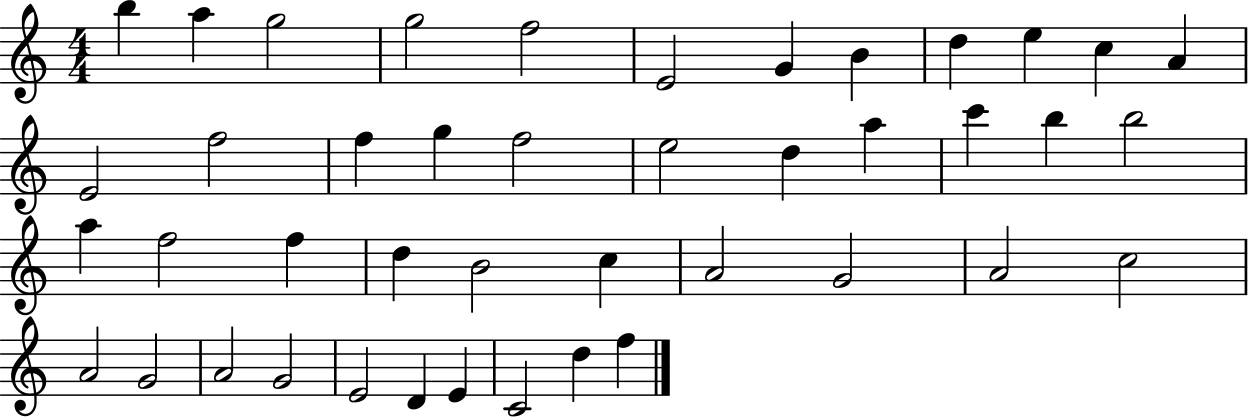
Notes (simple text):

B5/q A5/q G5/h G5/h F5/h E4/h G4/q B4/q D5/q E5/q C5/q A4/q E4/h F5/h F5/q G5/q F5/h E5/h D5/q A5/q C6/q B5/q B5/h A5/q F5/h F5/q D5/q B4/h C5/q A4/h G4/h A4/h C5/h A4/h G4/h A4/h G4/h E4/h D4/q E4/q C4/h D5/q F5/q